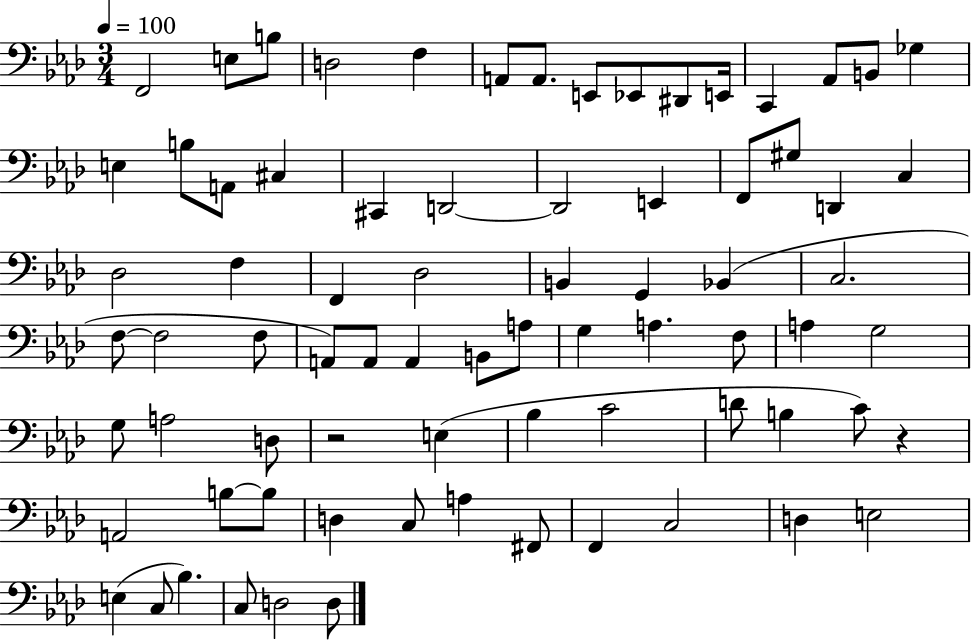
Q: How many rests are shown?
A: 2